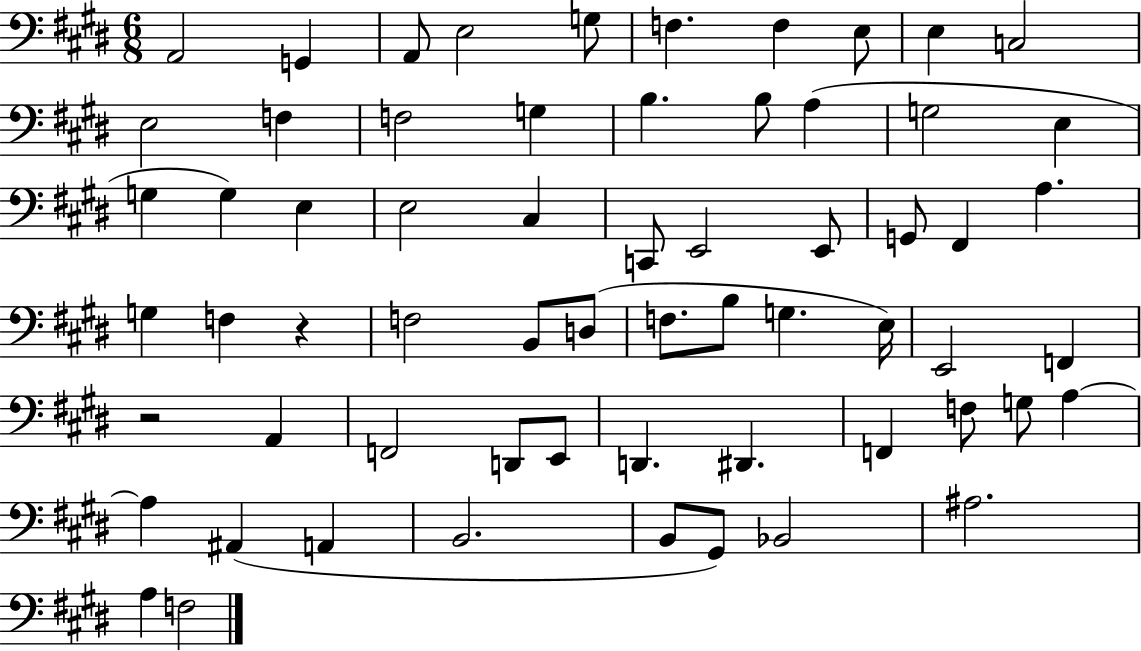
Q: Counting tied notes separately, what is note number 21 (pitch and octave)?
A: G3